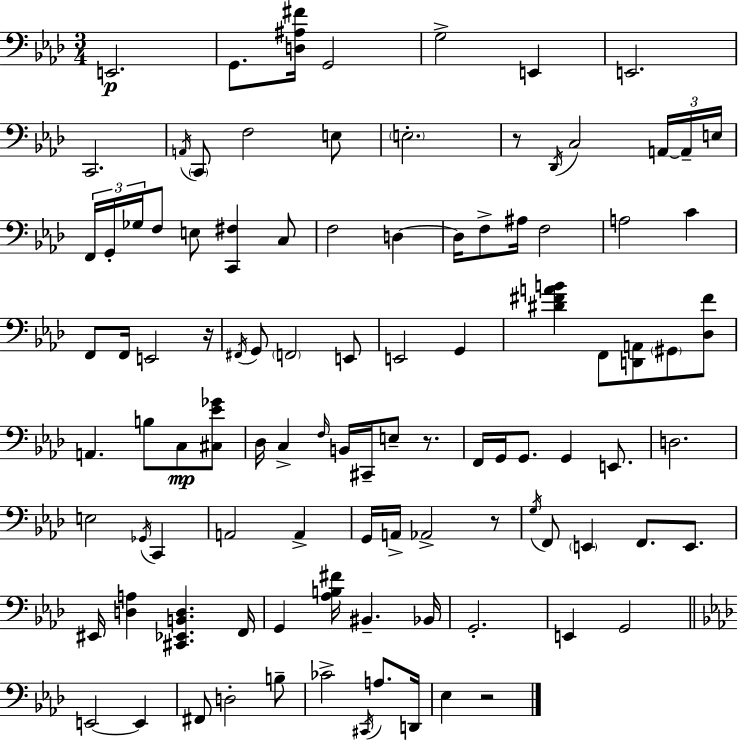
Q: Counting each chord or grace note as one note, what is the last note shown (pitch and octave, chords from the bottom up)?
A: Eb3